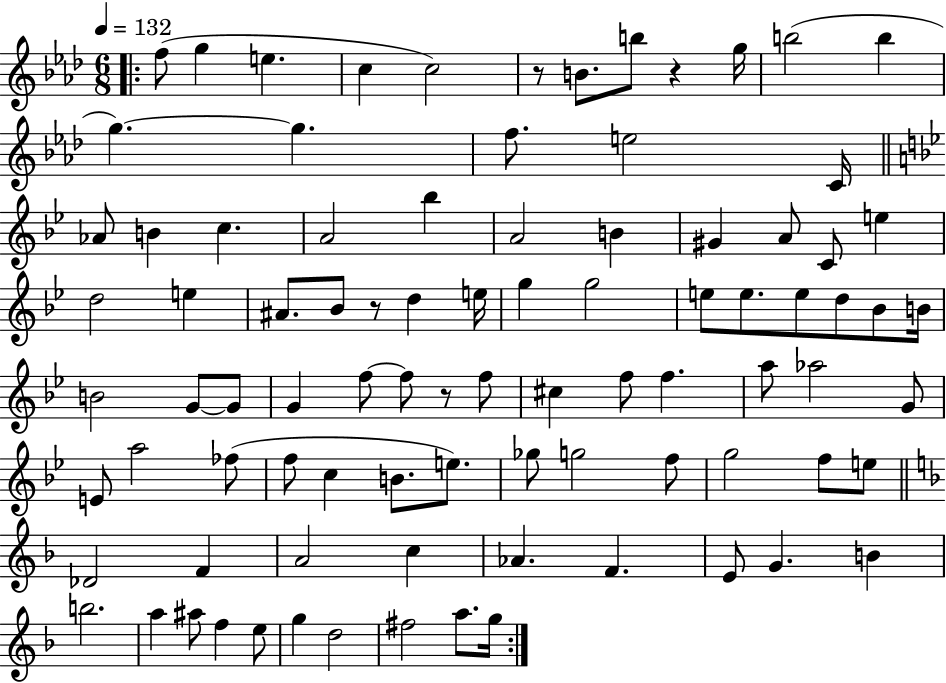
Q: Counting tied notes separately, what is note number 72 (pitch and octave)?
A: F4